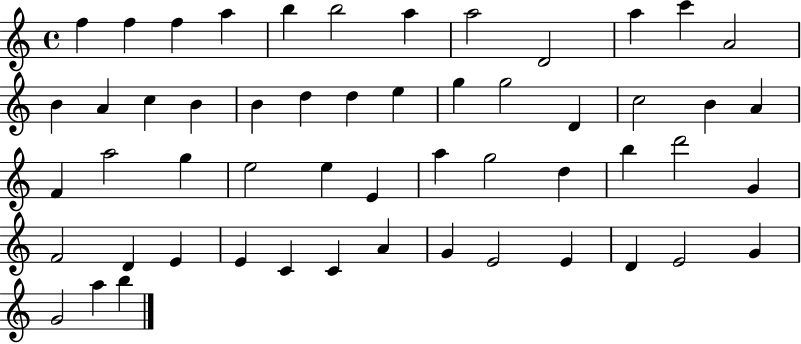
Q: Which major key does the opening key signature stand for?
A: C major